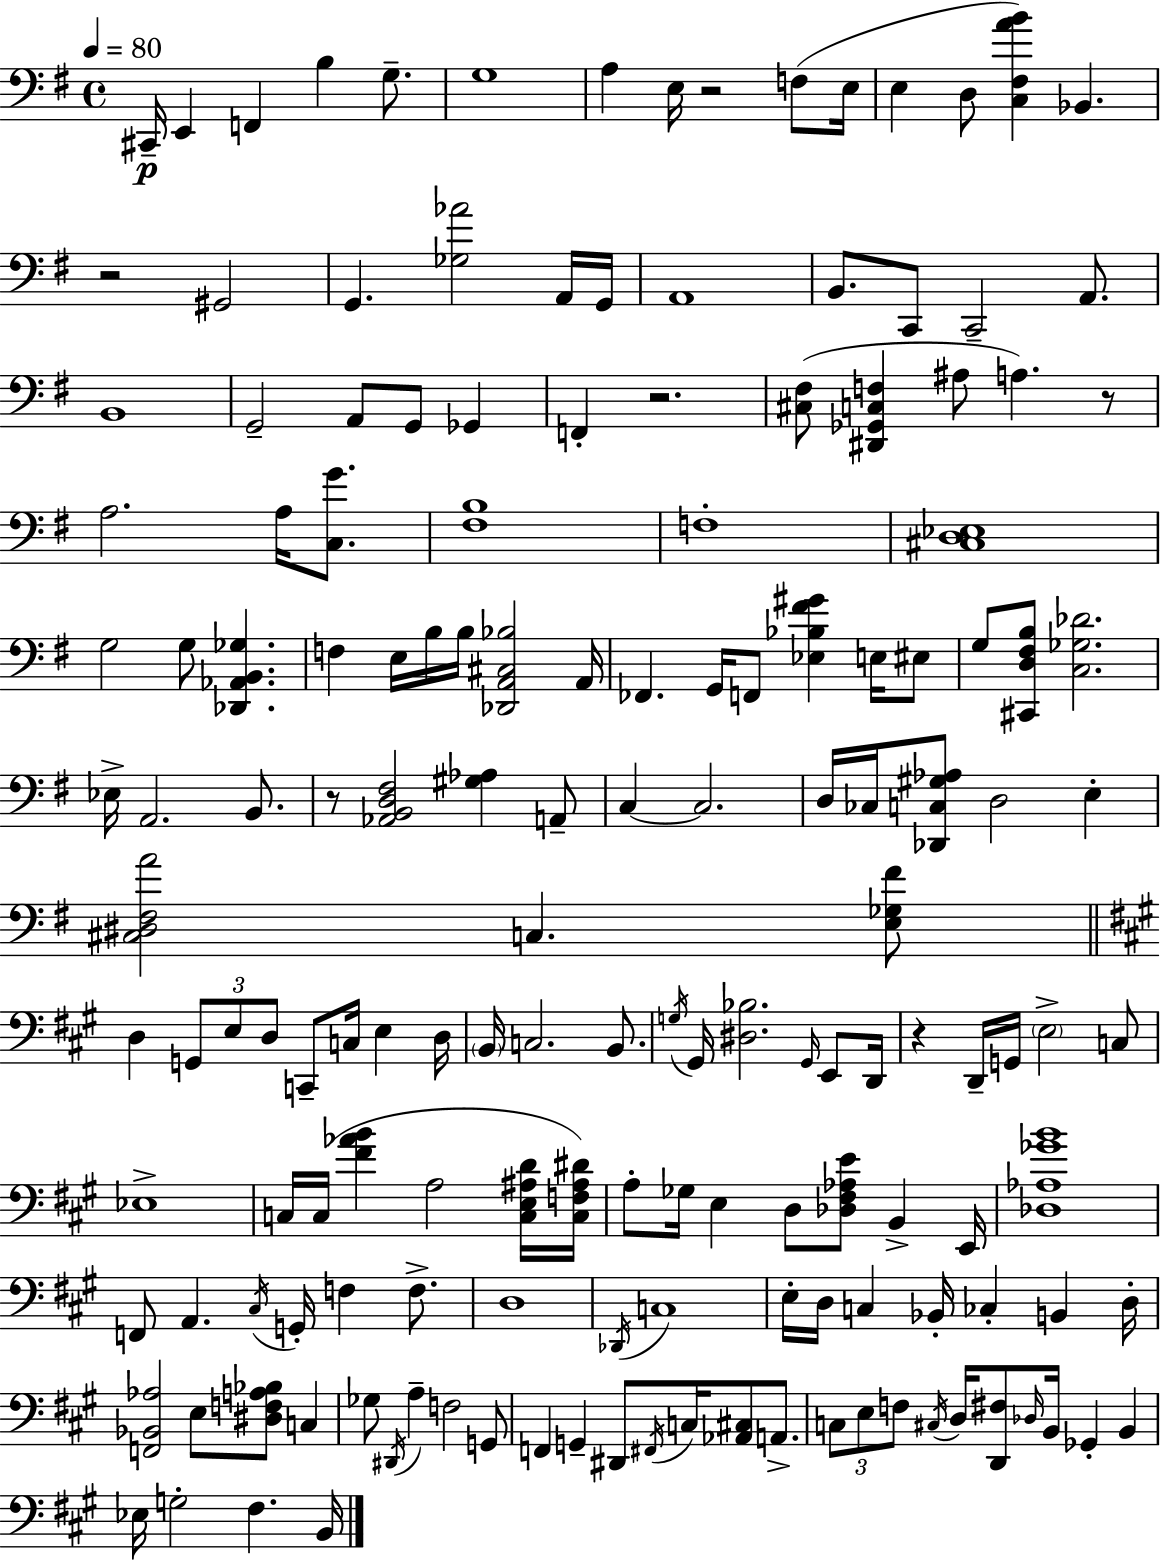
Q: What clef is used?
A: bass